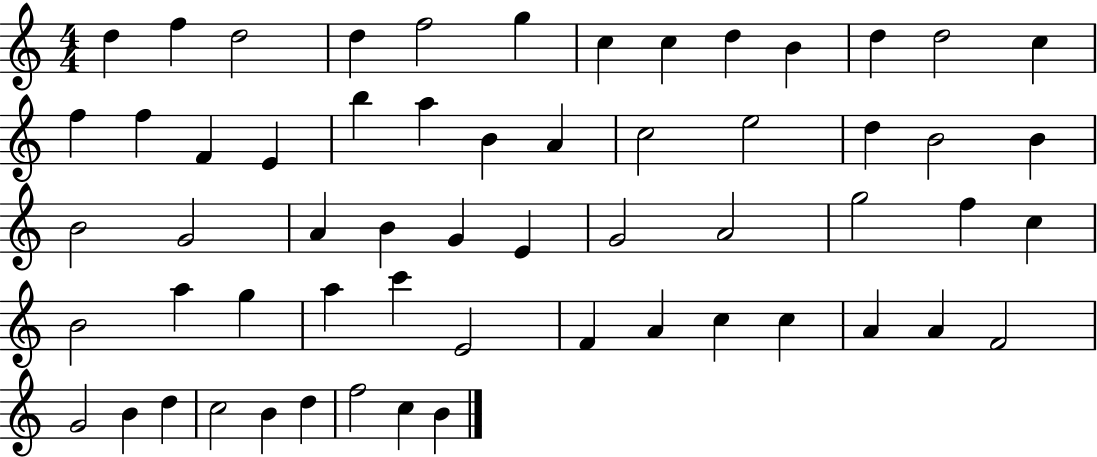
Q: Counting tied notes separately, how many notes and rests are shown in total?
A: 59